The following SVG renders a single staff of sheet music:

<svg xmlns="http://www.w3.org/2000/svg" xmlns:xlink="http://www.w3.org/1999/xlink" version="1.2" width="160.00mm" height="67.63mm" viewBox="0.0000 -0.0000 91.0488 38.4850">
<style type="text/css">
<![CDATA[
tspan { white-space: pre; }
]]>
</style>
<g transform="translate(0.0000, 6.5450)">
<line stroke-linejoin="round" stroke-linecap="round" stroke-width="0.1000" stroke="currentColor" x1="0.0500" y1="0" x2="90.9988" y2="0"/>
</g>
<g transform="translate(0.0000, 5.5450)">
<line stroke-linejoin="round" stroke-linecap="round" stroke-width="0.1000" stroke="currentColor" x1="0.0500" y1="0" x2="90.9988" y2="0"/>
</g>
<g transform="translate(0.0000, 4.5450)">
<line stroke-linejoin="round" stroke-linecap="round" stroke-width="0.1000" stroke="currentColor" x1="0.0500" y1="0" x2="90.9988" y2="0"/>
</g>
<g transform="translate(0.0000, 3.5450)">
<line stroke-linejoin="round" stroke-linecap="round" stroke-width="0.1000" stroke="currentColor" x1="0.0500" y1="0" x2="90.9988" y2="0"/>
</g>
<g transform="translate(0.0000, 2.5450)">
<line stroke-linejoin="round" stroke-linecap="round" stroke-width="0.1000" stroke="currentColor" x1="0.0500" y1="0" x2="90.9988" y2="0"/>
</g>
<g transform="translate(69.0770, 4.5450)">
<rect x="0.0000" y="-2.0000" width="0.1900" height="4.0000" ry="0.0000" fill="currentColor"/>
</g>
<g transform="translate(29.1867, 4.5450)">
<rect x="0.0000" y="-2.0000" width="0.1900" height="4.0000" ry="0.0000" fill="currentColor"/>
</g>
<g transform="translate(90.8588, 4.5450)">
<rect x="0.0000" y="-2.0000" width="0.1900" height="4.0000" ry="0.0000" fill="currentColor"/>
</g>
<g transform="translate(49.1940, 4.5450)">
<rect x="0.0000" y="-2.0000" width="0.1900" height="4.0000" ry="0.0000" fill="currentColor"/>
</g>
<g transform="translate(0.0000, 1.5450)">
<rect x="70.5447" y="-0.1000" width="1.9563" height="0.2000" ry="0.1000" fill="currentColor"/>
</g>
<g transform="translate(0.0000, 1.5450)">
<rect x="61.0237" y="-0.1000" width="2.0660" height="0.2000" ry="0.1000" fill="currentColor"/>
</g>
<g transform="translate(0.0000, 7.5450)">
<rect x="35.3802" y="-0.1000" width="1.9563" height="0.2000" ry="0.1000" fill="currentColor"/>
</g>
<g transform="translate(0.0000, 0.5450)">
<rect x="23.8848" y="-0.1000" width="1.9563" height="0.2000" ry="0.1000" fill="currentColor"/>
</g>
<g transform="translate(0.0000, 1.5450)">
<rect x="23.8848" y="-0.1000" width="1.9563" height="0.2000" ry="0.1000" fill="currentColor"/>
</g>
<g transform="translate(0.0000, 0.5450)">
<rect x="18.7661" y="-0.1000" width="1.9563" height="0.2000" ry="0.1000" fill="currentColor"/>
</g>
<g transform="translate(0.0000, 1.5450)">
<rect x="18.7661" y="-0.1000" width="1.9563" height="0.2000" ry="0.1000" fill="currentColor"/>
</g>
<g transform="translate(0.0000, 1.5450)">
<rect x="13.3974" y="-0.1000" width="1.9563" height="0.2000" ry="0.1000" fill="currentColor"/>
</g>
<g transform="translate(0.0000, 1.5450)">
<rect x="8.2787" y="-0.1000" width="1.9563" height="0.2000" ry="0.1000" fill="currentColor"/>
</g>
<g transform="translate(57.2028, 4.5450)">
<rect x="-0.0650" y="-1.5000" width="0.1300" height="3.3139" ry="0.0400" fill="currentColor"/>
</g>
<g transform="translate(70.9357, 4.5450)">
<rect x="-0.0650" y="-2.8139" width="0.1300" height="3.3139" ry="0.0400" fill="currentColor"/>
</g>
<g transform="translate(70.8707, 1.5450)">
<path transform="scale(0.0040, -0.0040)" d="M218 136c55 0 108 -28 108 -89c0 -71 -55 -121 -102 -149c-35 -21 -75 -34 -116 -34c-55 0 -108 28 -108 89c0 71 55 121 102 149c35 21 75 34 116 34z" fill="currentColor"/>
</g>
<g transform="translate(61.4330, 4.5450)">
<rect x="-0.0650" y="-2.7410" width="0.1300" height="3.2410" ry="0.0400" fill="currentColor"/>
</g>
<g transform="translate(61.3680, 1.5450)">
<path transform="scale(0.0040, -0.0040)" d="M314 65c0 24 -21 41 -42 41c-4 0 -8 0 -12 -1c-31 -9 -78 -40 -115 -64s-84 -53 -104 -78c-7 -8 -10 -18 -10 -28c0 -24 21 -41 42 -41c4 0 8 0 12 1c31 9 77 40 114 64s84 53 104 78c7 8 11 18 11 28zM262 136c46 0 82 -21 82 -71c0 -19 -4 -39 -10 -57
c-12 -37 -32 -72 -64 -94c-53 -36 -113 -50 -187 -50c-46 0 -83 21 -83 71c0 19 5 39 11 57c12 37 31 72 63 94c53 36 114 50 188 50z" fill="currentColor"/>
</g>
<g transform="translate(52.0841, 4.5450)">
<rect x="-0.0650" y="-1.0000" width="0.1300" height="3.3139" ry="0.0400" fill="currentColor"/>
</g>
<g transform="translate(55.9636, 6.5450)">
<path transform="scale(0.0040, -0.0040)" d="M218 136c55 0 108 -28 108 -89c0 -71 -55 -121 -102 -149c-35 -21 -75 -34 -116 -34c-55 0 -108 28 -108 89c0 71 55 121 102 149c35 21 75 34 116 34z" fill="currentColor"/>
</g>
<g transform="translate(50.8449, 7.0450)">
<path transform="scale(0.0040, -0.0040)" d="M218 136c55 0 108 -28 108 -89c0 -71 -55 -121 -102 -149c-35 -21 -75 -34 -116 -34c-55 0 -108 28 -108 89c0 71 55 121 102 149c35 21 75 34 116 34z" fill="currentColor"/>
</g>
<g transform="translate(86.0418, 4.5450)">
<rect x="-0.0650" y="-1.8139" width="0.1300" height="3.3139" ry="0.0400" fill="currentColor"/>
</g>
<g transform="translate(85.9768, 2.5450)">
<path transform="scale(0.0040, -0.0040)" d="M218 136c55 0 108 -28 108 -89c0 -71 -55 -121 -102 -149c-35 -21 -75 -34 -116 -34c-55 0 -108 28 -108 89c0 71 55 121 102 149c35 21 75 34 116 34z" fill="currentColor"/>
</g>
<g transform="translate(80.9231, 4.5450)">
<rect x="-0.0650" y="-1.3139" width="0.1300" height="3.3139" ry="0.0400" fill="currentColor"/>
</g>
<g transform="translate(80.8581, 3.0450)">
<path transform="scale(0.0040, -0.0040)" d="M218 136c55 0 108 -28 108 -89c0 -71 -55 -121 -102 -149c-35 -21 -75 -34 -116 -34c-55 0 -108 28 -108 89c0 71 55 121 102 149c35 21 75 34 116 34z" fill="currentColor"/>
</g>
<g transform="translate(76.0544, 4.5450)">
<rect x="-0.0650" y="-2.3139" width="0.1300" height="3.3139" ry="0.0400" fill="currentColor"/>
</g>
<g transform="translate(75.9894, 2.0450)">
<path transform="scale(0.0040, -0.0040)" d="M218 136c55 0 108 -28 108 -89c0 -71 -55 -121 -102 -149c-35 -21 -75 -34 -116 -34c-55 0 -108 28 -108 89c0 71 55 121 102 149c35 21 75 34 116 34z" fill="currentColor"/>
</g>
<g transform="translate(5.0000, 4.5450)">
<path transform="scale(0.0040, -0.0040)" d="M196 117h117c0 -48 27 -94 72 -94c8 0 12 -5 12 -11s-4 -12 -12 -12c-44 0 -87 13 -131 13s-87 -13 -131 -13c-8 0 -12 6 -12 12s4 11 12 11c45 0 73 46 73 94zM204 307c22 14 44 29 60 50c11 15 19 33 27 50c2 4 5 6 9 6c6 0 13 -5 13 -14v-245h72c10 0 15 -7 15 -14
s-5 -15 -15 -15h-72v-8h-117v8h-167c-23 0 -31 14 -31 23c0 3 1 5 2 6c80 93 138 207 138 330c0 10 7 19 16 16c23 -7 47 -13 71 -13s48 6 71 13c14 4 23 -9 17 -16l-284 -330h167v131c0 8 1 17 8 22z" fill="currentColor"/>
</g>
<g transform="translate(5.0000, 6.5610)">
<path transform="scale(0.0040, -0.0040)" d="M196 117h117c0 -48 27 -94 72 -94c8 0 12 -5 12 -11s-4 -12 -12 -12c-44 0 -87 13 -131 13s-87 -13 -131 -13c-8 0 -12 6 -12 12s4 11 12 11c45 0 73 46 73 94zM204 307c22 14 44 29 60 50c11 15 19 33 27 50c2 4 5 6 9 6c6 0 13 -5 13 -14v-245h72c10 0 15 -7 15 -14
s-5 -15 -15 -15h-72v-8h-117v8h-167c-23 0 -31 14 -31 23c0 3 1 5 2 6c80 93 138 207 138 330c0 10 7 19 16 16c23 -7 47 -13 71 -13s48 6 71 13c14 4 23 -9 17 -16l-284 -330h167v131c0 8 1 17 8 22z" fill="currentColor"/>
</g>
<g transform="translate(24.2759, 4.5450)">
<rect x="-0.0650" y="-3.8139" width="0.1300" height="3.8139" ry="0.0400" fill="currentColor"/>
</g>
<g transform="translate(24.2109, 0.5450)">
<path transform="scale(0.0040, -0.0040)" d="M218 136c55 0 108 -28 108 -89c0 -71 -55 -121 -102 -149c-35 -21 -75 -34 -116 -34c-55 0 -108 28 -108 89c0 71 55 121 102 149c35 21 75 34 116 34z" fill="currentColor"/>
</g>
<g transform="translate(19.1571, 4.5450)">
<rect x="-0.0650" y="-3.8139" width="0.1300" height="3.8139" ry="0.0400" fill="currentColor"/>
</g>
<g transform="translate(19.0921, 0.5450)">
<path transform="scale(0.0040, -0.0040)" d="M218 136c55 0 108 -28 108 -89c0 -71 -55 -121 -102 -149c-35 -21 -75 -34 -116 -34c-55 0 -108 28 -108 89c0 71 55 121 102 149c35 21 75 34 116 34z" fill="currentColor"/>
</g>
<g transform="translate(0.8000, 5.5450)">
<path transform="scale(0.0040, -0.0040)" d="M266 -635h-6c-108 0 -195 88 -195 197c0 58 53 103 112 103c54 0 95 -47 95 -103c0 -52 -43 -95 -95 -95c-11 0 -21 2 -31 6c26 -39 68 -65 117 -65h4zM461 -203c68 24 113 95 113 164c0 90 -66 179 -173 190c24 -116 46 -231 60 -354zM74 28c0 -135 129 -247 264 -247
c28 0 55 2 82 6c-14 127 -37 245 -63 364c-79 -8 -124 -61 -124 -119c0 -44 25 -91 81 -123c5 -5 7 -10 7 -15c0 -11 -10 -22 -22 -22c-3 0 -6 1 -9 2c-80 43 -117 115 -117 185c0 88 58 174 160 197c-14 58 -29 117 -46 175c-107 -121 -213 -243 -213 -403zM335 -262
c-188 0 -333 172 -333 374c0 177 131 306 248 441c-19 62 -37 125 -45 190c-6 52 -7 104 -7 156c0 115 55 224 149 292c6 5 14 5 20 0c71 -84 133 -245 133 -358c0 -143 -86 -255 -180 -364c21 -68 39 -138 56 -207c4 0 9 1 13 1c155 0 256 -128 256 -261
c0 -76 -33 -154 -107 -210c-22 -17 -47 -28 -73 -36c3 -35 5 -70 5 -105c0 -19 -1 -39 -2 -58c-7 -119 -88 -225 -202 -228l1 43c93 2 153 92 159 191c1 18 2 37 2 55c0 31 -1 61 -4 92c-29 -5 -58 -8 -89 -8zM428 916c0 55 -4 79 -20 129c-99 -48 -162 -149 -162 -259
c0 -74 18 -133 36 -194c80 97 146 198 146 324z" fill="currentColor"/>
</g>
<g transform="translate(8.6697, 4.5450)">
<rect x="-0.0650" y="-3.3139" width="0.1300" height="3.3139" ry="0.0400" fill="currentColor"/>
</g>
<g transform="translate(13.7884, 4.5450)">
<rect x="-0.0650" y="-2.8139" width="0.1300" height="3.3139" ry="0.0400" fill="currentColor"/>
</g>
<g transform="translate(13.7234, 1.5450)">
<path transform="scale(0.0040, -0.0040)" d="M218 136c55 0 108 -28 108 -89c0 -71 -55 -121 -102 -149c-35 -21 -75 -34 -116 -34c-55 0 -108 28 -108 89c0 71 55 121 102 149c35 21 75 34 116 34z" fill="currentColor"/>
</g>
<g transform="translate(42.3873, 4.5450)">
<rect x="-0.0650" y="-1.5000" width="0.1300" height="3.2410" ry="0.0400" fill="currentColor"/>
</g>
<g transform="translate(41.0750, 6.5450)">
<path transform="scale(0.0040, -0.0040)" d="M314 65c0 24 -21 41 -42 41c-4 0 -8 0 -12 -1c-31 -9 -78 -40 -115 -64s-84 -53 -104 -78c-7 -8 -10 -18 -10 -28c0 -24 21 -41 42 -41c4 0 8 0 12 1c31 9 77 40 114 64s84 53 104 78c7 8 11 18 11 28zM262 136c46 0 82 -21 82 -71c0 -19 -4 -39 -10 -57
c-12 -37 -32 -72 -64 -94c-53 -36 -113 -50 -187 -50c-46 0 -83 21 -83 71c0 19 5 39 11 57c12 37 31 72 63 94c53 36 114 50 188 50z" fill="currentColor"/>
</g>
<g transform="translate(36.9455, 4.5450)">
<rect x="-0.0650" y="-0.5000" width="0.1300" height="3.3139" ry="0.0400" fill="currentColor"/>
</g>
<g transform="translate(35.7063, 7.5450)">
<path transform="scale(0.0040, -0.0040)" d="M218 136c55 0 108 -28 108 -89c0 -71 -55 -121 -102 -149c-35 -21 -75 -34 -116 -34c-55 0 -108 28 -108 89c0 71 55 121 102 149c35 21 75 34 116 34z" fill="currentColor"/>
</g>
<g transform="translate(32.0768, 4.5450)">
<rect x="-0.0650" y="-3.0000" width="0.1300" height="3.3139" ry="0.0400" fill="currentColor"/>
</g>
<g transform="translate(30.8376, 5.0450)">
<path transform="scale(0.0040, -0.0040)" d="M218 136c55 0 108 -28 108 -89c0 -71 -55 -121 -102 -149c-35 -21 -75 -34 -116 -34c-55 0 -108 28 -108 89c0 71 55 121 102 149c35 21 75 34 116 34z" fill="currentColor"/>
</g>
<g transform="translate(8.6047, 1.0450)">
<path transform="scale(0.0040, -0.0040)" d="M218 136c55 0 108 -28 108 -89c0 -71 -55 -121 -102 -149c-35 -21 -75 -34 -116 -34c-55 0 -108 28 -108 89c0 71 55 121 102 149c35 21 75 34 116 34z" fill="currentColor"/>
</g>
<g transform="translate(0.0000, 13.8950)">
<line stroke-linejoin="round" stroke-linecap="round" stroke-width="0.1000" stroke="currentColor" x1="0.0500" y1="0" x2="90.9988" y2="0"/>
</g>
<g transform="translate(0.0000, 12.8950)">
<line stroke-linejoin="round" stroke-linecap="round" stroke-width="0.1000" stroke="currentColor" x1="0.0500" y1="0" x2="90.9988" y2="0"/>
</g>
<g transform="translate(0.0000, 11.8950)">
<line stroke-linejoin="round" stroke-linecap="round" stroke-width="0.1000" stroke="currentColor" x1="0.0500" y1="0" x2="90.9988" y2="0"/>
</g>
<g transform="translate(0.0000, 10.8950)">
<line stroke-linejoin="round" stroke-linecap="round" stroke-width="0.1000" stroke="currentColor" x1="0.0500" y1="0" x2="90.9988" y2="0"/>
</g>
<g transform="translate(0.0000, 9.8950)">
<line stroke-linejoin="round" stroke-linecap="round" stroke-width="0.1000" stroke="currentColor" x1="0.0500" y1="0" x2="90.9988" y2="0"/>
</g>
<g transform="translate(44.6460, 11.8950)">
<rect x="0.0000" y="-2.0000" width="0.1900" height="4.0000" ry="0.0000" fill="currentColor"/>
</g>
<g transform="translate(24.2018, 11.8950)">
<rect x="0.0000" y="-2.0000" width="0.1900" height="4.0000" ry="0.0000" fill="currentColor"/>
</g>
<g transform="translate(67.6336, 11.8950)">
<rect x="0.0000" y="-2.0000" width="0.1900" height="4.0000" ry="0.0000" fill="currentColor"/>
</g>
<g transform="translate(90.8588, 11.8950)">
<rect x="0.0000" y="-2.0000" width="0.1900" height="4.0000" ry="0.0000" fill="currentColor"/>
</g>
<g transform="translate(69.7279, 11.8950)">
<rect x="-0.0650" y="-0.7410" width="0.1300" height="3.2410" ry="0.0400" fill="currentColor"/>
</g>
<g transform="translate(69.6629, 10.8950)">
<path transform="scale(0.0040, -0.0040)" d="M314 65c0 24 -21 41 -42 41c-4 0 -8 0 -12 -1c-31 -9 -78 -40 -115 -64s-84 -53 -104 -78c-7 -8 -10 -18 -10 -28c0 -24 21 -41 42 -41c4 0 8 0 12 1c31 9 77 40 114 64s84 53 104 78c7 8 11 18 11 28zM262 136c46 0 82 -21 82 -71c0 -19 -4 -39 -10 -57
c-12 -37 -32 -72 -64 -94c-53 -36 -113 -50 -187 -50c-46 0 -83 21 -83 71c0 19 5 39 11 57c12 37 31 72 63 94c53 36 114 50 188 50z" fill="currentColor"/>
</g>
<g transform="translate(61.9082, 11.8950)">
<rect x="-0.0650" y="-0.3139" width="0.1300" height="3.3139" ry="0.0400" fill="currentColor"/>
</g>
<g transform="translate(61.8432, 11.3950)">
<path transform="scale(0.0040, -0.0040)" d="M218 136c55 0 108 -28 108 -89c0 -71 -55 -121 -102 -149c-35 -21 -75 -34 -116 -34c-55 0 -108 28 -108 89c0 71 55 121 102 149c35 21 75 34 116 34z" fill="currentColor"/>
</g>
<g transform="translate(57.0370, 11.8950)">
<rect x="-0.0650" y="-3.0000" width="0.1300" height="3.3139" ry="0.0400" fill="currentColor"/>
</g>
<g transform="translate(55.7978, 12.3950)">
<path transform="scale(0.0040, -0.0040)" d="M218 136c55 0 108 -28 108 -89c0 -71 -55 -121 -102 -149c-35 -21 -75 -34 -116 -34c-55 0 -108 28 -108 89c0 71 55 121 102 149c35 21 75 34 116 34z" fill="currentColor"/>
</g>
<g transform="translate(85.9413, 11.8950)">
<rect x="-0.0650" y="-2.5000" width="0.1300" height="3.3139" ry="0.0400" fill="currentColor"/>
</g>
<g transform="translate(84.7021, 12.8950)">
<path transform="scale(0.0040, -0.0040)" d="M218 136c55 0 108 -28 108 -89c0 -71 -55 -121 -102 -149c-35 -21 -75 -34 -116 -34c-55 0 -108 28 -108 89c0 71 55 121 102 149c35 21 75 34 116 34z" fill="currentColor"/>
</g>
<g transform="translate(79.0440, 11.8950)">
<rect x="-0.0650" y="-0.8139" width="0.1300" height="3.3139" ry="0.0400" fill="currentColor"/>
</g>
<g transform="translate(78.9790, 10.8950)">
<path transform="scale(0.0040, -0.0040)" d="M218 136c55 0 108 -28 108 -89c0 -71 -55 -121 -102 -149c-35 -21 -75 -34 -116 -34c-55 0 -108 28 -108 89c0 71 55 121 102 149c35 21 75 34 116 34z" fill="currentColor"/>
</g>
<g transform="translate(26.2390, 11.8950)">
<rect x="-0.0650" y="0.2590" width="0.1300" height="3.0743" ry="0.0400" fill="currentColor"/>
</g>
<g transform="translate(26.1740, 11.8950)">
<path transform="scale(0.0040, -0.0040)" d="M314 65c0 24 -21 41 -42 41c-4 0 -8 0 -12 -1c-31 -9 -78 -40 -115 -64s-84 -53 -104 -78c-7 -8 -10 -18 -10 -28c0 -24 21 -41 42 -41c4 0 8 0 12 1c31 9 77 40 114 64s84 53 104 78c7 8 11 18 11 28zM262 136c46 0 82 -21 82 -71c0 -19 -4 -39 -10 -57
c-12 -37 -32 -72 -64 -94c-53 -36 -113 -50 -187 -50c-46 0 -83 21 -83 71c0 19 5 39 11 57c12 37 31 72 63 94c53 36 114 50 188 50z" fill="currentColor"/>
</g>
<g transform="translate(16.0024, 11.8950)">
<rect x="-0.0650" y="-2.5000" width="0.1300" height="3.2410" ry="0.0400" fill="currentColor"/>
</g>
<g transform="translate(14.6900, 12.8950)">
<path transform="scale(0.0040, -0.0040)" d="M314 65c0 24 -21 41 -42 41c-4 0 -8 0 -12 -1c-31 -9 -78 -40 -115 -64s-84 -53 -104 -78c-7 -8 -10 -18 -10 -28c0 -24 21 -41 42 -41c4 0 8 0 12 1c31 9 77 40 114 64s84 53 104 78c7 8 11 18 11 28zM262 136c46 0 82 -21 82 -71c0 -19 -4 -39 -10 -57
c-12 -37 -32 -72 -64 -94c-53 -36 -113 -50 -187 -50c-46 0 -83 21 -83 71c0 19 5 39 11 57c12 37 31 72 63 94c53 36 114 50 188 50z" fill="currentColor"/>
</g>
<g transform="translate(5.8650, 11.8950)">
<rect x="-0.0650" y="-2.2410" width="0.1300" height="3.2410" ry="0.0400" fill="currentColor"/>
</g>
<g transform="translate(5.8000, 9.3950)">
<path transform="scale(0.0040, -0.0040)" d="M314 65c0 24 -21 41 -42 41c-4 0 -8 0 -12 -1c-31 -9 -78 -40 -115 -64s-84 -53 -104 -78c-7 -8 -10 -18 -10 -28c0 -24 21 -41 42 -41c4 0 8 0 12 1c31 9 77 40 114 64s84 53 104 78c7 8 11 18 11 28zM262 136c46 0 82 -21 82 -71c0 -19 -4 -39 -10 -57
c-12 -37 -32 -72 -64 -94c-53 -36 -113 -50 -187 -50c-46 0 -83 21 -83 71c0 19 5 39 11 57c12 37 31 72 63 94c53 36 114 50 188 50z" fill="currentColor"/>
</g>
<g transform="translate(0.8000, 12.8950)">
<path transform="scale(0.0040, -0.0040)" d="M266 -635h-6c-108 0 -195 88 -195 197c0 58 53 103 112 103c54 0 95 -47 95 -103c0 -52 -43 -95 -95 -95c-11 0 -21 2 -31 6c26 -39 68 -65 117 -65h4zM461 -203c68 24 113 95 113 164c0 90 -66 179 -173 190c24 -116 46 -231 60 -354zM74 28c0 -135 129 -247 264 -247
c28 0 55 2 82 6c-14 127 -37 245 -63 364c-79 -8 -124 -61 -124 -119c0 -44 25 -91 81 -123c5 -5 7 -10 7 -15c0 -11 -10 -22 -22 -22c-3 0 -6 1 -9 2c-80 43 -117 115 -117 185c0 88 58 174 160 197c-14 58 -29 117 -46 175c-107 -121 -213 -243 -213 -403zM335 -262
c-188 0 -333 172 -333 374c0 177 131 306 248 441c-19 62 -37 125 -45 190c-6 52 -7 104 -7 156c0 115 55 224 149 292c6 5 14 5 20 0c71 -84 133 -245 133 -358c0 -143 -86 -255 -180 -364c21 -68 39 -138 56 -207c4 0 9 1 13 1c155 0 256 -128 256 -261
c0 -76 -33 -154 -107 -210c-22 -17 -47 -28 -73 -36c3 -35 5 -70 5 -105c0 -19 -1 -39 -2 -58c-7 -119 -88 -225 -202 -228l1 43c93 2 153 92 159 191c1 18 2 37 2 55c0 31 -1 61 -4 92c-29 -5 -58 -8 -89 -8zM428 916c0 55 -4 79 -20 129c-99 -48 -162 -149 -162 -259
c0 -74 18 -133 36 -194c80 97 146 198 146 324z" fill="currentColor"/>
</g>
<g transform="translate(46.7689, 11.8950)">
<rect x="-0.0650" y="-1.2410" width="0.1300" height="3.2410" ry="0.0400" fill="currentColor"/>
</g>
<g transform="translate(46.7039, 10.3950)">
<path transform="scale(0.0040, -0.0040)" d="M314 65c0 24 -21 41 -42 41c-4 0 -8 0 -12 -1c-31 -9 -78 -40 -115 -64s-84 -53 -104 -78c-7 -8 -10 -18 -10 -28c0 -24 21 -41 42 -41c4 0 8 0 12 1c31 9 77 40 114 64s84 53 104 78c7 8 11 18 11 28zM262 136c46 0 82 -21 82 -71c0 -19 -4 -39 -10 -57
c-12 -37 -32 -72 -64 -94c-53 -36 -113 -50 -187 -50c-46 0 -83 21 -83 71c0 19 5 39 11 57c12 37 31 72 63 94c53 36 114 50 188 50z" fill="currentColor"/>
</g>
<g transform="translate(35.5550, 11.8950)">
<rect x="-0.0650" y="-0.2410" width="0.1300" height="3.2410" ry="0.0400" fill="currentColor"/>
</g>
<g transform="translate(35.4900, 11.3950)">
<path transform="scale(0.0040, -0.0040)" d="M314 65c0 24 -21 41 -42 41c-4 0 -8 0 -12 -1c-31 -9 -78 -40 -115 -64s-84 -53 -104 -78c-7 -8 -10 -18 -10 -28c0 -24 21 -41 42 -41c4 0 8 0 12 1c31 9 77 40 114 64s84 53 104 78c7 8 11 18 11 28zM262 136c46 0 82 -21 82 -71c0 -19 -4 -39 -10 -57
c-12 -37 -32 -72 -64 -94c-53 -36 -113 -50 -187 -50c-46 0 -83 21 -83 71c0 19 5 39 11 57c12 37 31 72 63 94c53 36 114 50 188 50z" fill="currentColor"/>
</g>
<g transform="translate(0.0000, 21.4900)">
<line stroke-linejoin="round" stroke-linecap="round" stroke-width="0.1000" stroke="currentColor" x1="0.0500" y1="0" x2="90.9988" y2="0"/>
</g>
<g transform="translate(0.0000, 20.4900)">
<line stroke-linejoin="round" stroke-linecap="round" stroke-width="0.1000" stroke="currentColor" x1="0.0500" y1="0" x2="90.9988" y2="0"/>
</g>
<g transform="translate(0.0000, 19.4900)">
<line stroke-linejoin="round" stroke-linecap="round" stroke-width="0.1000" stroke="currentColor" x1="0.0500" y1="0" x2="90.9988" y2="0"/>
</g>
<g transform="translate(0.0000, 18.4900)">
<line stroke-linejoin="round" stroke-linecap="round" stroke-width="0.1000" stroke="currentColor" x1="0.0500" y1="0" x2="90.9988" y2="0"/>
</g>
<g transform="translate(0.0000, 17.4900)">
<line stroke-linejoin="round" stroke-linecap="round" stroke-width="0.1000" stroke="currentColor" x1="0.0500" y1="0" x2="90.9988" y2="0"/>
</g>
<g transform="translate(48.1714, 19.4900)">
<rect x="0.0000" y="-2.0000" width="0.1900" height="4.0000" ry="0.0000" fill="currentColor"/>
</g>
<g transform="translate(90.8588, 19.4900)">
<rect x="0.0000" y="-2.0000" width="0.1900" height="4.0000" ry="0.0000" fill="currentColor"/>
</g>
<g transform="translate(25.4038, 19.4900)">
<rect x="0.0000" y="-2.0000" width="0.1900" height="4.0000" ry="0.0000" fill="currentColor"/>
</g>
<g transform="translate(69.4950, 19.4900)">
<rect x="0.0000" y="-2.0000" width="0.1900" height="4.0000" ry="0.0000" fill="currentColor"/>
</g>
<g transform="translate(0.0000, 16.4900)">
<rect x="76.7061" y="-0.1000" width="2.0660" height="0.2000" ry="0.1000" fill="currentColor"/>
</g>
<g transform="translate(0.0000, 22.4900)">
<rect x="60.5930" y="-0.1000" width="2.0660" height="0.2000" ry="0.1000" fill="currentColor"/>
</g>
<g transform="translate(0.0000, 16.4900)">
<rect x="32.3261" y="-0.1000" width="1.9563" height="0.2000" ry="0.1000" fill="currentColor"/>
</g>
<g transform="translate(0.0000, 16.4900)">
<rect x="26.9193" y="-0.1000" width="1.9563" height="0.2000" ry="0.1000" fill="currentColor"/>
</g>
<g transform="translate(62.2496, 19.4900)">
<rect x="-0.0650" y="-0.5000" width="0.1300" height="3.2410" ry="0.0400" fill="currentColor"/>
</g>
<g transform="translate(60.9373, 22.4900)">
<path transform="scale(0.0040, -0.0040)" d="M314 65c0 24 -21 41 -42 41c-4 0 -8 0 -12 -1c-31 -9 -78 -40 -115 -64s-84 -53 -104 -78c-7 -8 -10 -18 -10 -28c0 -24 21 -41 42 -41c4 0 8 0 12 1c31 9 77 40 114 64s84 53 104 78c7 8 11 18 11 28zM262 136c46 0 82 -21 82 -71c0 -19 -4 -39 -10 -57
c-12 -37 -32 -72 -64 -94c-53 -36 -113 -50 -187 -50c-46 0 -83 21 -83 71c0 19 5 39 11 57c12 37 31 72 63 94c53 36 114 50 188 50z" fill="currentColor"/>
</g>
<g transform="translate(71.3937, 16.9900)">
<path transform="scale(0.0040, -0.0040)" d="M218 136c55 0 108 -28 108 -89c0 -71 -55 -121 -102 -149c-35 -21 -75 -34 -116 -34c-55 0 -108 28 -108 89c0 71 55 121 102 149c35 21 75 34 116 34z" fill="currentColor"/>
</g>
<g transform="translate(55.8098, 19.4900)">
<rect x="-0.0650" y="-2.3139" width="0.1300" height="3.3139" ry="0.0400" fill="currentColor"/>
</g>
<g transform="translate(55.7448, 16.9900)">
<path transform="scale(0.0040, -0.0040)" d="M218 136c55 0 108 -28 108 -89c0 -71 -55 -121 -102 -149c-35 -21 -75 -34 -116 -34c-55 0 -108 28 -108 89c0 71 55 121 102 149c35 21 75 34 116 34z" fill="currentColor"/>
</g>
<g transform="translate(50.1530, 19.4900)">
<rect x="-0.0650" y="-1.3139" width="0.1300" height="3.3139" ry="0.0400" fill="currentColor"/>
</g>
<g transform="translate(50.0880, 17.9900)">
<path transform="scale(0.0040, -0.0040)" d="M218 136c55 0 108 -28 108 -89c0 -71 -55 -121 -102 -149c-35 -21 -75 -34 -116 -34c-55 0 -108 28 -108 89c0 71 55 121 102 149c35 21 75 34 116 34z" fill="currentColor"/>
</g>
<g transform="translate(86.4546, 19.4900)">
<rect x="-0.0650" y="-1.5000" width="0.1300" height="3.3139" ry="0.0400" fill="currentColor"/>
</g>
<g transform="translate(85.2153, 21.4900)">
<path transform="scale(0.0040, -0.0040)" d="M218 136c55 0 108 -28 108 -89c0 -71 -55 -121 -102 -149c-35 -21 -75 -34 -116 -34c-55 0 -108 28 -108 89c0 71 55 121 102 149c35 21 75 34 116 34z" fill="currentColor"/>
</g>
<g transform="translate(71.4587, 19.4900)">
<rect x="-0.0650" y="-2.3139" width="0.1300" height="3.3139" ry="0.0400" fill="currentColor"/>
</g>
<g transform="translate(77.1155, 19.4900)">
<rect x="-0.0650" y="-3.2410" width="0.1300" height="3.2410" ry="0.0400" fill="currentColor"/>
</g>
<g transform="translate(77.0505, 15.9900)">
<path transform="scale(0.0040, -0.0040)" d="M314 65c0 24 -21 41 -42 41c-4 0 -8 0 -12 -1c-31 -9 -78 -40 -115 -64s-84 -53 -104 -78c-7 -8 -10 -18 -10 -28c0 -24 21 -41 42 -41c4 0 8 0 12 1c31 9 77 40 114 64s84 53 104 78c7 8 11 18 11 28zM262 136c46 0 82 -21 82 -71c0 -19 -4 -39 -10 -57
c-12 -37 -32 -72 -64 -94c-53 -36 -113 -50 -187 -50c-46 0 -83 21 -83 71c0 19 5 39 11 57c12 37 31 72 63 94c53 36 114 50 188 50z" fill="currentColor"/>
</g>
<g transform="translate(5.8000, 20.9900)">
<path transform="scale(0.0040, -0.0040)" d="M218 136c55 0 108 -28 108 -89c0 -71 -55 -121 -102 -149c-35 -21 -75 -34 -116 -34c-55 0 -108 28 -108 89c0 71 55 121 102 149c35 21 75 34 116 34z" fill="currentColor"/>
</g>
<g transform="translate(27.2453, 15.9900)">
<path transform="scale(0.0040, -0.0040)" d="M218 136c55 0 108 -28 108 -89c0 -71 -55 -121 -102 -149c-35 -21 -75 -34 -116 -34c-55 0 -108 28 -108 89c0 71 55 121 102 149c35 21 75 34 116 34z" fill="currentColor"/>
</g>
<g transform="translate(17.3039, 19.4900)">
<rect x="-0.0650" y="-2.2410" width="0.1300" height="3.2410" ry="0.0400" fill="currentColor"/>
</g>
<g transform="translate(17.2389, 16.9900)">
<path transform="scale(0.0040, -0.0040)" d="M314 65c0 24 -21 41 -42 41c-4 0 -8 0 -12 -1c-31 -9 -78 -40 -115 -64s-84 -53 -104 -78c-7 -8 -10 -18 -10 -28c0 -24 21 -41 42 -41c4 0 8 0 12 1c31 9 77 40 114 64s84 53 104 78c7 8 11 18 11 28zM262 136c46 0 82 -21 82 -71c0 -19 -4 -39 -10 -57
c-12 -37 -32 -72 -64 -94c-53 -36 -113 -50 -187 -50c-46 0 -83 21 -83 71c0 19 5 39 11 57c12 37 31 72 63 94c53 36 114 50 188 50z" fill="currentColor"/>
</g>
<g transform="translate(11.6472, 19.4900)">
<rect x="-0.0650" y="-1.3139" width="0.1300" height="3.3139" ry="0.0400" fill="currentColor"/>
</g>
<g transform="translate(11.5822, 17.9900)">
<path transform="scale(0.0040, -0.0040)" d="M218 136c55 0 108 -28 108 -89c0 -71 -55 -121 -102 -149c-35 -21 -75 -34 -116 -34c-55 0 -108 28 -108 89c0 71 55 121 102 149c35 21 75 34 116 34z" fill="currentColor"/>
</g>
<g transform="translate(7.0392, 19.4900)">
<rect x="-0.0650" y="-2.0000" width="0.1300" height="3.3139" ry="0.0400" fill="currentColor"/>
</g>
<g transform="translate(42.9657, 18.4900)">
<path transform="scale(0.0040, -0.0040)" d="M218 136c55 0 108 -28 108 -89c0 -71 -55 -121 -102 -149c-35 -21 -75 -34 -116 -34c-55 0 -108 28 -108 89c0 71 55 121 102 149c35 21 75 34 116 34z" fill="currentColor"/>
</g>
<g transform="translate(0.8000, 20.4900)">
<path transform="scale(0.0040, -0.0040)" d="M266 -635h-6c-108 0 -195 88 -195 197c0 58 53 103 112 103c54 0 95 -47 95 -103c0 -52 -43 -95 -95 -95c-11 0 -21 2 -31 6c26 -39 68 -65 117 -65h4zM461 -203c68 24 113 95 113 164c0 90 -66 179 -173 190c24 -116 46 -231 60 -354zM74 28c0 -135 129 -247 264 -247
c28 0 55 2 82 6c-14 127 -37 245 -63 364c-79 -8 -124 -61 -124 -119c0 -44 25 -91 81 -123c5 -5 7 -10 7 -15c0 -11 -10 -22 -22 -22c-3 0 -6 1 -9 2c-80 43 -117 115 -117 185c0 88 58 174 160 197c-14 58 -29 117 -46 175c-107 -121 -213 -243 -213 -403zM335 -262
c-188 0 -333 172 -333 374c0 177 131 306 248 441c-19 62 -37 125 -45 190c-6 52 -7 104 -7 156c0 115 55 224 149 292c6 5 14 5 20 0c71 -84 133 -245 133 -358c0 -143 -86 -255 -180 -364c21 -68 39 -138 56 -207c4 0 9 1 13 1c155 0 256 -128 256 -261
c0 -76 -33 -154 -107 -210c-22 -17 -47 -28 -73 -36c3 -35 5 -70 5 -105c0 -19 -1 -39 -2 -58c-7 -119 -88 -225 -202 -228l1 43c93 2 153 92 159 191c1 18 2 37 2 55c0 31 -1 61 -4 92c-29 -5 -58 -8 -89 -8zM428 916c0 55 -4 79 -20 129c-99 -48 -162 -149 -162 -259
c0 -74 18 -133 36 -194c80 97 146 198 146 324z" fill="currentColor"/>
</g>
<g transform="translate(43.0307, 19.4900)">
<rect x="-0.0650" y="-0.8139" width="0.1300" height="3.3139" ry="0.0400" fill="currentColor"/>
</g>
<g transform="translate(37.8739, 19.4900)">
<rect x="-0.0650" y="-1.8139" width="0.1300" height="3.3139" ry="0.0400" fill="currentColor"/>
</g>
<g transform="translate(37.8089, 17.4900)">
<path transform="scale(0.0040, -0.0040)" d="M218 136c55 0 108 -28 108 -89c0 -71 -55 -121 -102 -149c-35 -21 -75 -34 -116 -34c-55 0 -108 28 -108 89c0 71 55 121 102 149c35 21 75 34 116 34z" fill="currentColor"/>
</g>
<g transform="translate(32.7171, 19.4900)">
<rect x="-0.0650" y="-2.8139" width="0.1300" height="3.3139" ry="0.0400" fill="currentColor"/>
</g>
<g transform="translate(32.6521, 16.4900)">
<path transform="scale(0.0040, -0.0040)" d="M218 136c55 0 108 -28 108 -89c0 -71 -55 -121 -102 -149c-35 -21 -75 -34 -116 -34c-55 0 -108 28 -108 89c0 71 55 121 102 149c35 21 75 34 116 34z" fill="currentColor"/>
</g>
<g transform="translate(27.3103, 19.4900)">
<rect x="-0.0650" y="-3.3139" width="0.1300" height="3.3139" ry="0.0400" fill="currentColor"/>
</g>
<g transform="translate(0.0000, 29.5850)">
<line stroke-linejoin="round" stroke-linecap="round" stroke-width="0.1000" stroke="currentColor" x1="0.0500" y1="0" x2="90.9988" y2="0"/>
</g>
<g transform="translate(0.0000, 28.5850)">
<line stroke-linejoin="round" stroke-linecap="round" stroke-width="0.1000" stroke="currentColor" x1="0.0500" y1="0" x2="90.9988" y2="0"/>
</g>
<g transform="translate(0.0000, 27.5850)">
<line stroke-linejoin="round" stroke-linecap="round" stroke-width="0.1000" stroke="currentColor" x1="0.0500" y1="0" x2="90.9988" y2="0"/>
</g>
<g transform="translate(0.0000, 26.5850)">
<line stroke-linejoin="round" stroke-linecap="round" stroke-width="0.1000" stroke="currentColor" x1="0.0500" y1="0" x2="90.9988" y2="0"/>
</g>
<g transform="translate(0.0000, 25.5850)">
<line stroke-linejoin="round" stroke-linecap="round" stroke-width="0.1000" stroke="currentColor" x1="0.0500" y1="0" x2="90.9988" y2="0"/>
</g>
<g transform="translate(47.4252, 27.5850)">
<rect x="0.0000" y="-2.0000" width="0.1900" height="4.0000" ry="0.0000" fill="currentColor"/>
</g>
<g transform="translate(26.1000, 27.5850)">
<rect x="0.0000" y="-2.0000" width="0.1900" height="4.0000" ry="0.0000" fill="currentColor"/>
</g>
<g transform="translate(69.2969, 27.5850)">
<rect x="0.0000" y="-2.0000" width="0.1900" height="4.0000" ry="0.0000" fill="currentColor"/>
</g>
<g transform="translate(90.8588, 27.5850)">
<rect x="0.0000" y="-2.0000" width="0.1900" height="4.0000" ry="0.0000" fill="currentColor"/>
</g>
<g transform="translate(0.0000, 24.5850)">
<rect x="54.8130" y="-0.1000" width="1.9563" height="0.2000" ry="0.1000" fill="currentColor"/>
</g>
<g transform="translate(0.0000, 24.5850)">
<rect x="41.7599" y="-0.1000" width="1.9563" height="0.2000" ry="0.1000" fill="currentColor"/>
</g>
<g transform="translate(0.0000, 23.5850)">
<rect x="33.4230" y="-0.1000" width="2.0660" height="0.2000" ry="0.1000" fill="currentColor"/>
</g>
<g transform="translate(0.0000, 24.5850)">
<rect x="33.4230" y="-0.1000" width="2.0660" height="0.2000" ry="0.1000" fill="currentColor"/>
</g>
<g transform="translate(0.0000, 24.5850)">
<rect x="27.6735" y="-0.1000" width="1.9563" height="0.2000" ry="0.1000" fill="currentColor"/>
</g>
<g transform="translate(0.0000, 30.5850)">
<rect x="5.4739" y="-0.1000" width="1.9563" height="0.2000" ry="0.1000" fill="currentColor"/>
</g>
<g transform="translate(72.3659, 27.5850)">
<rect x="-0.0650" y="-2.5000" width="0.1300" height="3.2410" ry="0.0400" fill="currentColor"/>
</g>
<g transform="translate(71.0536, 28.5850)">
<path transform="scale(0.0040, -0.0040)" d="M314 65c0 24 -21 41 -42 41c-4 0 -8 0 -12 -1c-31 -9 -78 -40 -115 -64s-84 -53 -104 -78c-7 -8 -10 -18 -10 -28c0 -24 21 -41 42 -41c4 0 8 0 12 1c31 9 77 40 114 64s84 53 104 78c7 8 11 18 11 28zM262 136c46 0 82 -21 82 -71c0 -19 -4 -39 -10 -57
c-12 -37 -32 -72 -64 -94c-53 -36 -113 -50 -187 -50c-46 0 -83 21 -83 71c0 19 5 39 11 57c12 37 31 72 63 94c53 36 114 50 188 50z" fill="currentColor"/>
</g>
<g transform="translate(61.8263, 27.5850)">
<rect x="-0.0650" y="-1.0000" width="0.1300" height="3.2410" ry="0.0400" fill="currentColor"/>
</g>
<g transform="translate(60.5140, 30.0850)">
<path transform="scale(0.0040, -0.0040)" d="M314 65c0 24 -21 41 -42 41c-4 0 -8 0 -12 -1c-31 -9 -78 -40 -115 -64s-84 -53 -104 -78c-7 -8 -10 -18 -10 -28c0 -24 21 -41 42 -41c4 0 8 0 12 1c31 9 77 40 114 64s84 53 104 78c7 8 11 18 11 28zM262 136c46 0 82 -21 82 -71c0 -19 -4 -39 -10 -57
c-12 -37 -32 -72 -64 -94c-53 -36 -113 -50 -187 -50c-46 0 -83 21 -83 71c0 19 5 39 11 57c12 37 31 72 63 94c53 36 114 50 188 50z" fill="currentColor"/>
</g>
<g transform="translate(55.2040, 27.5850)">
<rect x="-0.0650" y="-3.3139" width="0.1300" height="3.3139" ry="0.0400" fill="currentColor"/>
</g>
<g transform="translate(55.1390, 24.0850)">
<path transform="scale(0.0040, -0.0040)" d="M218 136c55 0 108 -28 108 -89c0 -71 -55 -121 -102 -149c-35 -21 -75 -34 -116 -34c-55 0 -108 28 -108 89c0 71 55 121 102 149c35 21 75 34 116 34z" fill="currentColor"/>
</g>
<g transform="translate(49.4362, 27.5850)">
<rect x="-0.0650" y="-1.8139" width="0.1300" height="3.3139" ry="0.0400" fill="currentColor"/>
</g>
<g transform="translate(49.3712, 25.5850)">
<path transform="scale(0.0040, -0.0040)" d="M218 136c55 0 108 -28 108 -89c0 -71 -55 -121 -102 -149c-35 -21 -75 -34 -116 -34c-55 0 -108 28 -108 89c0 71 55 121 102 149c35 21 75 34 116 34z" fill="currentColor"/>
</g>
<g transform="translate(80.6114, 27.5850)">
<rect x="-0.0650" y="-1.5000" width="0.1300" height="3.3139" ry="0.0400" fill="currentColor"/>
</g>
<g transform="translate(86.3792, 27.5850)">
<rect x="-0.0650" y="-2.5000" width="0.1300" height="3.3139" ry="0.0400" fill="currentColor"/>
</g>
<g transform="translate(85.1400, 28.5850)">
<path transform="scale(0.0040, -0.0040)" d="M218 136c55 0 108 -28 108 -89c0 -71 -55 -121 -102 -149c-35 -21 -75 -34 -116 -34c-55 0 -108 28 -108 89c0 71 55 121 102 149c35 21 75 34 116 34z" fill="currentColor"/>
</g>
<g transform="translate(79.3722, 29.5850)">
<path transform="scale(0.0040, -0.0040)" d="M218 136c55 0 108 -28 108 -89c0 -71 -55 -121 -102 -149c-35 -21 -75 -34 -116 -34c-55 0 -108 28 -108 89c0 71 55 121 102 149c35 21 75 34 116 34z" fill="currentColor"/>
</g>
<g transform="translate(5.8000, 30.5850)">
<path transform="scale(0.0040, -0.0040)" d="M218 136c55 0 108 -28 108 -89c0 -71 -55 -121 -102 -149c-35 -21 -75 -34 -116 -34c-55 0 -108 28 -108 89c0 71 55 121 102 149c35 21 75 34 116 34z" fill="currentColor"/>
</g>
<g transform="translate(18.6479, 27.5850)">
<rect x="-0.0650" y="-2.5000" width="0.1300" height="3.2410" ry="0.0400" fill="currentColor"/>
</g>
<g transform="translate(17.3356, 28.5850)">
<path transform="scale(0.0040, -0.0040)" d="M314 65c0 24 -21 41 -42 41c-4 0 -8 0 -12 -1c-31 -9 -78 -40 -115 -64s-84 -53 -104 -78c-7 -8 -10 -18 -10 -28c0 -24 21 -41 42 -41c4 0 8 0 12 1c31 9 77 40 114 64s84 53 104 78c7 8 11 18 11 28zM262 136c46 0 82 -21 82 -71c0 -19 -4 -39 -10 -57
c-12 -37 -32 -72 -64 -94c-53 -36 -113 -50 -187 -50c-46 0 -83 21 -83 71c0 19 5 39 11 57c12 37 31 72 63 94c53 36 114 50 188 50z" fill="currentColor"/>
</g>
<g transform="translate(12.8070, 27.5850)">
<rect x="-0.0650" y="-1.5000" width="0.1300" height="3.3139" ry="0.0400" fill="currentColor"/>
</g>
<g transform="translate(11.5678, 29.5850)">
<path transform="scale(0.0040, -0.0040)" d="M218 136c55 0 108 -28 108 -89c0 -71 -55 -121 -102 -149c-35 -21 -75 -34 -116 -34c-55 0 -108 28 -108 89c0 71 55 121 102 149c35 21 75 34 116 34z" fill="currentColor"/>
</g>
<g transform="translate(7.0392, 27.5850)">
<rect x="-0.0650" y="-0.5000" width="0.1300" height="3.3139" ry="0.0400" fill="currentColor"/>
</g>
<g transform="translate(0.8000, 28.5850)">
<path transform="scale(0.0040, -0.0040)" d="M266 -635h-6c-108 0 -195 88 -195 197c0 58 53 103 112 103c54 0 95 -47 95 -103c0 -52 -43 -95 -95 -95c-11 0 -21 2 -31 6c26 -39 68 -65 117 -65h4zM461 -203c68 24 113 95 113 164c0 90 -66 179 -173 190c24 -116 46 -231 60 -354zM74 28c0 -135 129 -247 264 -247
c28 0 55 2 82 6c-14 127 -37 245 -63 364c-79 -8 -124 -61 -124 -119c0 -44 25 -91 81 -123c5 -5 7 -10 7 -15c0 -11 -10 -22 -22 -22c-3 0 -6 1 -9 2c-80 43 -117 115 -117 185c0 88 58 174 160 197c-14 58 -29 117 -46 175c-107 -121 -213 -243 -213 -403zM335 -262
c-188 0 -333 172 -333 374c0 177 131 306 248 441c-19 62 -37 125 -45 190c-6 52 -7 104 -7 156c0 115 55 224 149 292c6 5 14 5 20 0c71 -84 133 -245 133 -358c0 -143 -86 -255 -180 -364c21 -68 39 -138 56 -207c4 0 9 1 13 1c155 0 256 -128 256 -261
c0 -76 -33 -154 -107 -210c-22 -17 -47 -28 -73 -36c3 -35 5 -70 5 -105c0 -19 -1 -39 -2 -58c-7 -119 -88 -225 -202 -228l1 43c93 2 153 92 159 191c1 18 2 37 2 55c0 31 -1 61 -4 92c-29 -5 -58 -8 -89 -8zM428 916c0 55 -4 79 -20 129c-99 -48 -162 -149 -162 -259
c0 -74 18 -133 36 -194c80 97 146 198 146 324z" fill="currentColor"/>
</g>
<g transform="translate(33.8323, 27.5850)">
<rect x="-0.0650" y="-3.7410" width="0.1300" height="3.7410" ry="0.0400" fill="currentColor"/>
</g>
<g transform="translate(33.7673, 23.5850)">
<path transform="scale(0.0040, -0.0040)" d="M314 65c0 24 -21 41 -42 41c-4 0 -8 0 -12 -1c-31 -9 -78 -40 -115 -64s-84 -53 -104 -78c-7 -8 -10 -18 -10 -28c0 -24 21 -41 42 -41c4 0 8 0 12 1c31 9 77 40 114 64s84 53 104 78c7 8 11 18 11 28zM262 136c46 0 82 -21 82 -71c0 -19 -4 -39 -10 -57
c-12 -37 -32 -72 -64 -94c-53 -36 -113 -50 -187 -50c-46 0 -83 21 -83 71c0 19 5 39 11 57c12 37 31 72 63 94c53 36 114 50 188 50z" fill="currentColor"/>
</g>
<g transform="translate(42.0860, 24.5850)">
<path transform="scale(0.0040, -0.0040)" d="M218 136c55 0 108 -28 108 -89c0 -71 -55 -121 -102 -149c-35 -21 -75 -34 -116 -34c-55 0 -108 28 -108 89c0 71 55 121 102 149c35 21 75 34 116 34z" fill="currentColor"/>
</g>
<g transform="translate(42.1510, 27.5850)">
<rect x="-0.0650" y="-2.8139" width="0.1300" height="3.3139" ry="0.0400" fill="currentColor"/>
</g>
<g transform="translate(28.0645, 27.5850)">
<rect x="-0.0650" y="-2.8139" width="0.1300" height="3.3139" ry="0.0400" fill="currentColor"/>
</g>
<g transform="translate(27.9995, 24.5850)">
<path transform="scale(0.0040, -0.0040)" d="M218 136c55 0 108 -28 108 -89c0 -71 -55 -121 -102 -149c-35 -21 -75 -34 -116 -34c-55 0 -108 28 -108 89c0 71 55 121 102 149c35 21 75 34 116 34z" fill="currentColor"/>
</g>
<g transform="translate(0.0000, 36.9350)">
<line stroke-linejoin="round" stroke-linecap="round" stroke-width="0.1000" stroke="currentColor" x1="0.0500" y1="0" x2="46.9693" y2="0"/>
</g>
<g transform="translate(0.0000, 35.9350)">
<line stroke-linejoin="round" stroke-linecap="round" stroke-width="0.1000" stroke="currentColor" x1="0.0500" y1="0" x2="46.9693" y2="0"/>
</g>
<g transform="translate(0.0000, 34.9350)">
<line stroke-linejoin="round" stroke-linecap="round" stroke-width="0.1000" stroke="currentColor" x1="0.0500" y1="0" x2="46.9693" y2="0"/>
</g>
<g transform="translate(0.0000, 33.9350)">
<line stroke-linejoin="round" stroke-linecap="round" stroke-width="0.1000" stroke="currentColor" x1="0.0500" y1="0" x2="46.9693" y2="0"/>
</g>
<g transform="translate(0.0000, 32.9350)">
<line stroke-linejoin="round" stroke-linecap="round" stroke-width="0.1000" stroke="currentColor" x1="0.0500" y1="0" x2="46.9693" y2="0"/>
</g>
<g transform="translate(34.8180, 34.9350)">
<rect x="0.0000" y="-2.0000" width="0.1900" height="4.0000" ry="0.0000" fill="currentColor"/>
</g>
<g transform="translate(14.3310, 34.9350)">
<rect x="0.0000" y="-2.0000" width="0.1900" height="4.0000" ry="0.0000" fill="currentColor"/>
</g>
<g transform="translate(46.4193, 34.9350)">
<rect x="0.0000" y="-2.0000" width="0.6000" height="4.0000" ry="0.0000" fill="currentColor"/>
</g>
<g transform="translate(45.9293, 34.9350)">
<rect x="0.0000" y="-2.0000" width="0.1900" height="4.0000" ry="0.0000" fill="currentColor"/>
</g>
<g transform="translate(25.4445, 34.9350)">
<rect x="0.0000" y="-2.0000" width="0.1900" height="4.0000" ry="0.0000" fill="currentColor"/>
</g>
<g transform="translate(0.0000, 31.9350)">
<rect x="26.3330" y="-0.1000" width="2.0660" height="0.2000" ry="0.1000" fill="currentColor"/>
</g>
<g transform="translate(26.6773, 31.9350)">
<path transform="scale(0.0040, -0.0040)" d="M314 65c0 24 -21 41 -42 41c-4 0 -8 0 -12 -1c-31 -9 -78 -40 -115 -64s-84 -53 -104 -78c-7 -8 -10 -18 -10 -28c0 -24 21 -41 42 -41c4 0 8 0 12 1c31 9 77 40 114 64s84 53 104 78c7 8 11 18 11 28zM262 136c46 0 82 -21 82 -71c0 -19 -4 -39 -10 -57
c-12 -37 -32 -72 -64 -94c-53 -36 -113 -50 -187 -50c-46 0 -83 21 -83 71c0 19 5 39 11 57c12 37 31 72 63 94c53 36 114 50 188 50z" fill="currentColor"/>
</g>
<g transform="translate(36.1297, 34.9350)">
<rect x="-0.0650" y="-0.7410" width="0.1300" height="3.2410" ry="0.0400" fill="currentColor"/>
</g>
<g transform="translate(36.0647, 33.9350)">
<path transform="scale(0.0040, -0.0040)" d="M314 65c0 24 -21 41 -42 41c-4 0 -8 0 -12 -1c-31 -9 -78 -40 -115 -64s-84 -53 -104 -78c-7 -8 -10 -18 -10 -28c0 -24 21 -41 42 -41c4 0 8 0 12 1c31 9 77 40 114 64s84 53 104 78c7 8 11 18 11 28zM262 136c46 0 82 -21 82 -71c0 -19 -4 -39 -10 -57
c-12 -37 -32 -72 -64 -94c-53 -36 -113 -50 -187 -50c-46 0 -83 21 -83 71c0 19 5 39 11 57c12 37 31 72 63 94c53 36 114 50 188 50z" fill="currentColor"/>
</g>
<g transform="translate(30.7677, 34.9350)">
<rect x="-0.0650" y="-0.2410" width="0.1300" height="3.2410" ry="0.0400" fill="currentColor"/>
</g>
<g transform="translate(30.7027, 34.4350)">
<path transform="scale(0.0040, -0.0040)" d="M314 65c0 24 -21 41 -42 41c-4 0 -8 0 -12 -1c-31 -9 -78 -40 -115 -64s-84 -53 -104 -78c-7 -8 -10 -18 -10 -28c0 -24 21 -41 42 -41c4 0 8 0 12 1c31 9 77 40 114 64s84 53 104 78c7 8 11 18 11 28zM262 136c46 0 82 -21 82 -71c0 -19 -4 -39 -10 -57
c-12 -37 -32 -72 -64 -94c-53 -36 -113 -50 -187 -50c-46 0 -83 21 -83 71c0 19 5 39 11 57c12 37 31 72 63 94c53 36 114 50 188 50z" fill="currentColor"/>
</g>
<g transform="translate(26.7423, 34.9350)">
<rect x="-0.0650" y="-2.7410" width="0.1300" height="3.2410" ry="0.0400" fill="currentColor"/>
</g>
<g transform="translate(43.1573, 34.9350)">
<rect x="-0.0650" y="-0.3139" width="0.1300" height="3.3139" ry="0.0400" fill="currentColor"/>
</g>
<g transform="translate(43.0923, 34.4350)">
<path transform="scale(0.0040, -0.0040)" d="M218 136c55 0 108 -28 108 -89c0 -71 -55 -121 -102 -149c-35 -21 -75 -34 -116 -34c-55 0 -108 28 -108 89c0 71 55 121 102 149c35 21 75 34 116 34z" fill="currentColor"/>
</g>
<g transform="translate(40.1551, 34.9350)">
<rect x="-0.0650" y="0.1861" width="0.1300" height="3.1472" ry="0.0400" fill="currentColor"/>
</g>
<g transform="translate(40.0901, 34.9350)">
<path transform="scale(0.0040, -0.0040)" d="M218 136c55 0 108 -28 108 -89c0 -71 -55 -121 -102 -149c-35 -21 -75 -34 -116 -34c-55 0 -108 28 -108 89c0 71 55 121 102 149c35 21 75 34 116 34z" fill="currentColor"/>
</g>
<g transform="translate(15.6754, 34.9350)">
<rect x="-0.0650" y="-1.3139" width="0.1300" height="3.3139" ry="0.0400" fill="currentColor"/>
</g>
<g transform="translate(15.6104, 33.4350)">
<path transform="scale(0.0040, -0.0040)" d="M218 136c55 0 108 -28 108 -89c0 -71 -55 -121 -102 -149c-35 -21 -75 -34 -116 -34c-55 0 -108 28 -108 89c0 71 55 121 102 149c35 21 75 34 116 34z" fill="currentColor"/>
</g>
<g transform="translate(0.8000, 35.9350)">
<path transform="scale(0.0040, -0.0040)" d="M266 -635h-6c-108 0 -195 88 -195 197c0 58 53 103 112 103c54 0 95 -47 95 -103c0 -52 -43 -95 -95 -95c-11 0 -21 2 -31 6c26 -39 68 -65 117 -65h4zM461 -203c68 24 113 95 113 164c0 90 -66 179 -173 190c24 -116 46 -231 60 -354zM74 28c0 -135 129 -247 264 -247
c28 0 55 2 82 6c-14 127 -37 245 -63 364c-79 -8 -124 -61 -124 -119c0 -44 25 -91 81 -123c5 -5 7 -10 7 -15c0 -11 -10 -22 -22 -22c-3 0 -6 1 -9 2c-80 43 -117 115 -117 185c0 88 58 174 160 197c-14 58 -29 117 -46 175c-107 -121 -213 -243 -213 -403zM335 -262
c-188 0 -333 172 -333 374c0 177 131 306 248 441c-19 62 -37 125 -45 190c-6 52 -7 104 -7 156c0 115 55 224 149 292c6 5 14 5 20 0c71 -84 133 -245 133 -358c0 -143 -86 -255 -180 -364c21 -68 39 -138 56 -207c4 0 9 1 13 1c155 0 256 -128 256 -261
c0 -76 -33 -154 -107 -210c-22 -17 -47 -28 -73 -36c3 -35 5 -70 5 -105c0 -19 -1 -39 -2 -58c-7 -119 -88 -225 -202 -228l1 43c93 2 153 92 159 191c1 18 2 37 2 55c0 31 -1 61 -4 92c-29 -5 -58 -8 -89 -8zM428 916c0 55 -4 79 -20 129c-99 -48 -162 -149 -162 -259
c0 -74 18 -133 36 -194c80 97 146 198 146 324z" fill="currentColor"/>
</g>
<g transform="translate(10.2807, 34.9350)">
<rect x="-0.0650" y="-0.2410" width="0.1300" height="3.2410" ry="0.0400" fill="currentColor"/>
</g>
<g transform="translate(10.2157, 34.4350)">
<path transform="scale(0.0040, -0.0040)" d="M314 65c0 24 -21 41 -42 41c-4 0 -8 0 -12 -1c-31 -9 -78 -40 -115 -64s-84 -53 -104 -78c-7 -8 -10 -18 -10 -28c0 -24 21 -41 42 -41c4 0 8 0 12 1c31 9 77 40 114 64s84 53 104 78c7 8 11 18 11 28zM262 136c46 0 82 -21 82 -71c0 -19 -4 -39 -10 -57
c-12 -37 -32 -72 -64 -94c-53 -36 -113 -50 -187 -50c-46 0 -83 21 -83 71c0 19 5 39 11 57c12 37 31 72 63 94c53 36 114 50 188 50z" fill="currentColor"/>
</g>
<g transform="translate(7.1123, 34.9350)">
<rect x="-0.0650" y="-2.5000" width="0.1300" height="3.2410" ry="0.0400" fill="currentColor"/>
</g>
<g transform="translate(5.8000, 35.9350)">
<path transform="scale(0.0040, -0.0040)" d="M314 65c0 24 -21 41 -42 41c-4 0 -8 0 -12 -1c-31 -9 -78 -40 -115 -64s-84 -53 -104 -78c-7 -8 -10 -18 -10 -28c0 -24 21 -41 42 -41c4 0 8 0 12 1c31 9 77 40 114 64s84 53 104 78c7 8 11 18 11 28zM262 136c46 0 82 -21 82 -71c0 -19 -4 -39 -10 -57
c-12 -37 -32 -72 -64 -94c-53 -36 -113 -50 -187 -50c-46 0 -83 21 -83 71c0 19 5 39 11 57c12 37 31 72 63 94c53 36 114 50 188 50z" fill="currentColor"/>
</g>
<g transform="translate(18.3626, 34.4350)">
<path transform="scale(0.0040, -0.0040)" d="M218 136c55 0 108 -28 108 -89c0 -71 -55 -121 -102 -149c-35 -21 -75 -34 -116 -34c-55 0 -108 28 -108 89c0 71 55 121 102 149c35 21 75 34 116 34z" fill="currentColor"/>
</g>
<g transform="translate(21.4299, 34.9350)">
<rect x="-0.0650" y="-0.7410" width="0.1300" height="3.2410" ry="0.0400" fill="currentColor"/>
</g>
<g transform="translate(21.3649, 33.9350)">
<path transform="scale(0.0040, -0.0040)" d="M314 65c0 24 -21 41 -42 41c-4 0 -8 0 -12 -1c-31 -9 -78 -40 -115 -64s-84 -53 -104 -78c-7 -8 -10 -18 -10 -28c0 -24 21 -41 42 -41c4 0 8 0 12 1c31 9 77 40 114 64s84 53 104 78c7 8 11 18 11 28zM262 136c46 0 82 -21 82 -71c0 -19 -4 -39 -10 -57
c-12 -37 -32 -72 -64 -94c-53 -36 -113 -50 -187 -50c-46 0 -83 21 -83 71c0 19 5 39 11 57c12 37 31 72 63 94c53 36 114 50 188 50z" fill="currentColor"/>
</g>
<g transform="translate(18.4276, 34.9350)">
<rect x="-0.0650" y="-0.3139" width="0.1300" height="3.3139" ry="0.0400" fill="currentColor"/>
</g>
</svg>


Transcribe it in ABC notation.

X:1
T:
M:4/4
L:1/8
K:C
b2 a2 c'2 c'2 | A2 C2 E4 | D2 E2 a4 | a2 g2 e2 f2 |
g4 G4 | B4 c4 | e4 A2 c2 | d4 d2 G2 |
F2 e2 g4 | b2 a2 f2 d2 | e2 g2 C4 | g2 b4 E2 |
C2 E2 G4 | a2 c'4 a2 | f2 b2 D4 | G4 E2 G2 |
G4 c4 | e2 c2 d4 | a4 c4 | d4 B2 c2 |]